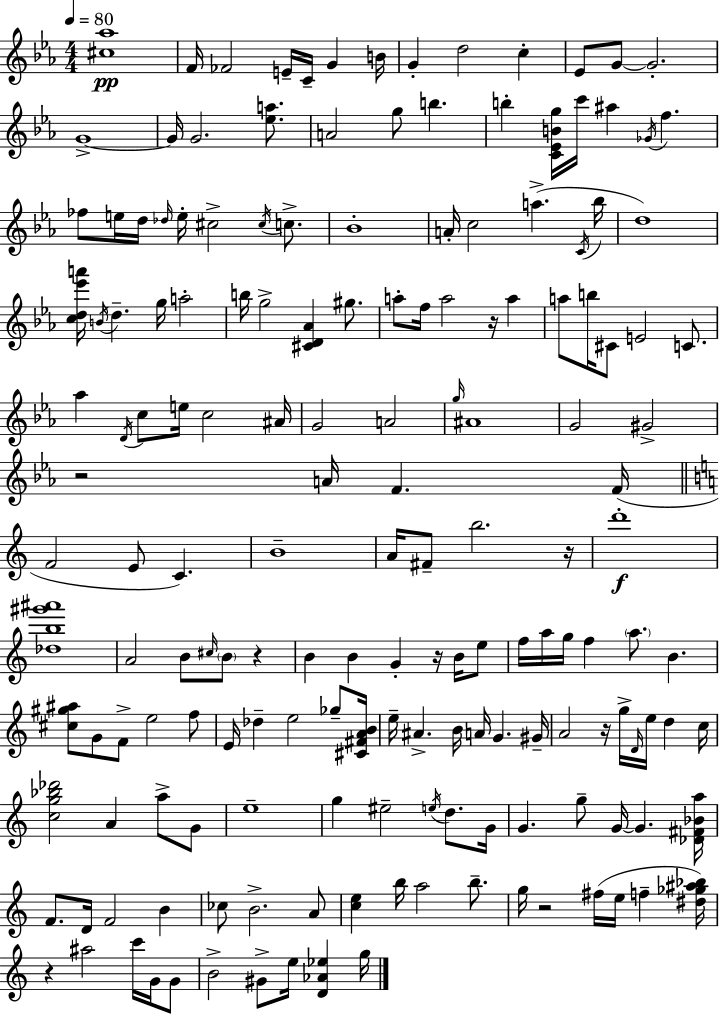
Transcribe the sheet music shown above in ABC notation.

X:1
T:
M:4/4
L:1/8
Q:1/4=80
K:Cm
!pp![^ca]8 | F/2 _F4 !tenuto!=E/2 !tenuto!C/2 G2 =B/2 | .G2 d4 .c2 | E G- .G6 |
!accent!G8- | G/2 G6 [e=a]3/2 | =A4 g =b3 | .=b2 [CE=Bg]/2 c'/2 ^a2 {/_G/2} f3 |
_f =e/2 d/2 {_d/2} .=e/2 !accent!^c4 {/^c/2} !accent!=c3/2 | .B8 | .=A/2 c4 (!accent!=a3 {/C/2} b/2 | d8) |
[cde'=a']/2 {/=B/2} !tenuto!d3 g/2 .=a4 | =b/2 !accent!g4 [^CDA]2 ^g3/2 | .=a f/2 =a4 z/2 =a2 | =a =b/2 ^C =E4 =C3/2 |
a2 {/D/2} c =e/2 c4 ^A/2 | G4 =A4 | {g/2} ^A8 | G4 !accent!^G4 |
z4 =A/2 F3 (F/2 ||
K:C
F4 E C3) | !tenuto!B8 | A/2 !tenuto!^F b6 z/2 | !f!.d'8 |
[_db^g'^a']8 | A4 B {^c/2} B z2 | B2 B2 .G2 z/2 B/2 e | f/2 a/2 g/2 f2 a3/2 B3 |
[^c^g^a] =G !accent!F e4 f | E/2 !tenuto!_d2 e4 !tenuto!_g [^C^FAB]/2 | !tenuto!e/2 !accent!^A3 B/2 =A/2 G3 !tenuto!^G/2 | A4 z/2 !accent!g/2 {D/2} e/2 d2 c/2 |
[cg_b_d']4 A2 !accent!a G | !tenuto!e8 | g2 !tenuto!^e4 {/=e/2} d3/2 G/2 | G3 !tenuto!g G/2- G3 [_D^F_Ba]/2 |
F3/2 D/2 F4 B2 | _c !accent!B6 A | [ce]2 b/2 a4 !tenuto!b3/2 | g/2 z4 (^f/2 e/2 !tenuto!=f2 [^d_g^a_b]/2) |
z2 ^a4 c'/2 G/2 G | !accent!B4 !accent!^G e/2 [D_A_e]2 =g/2 |]